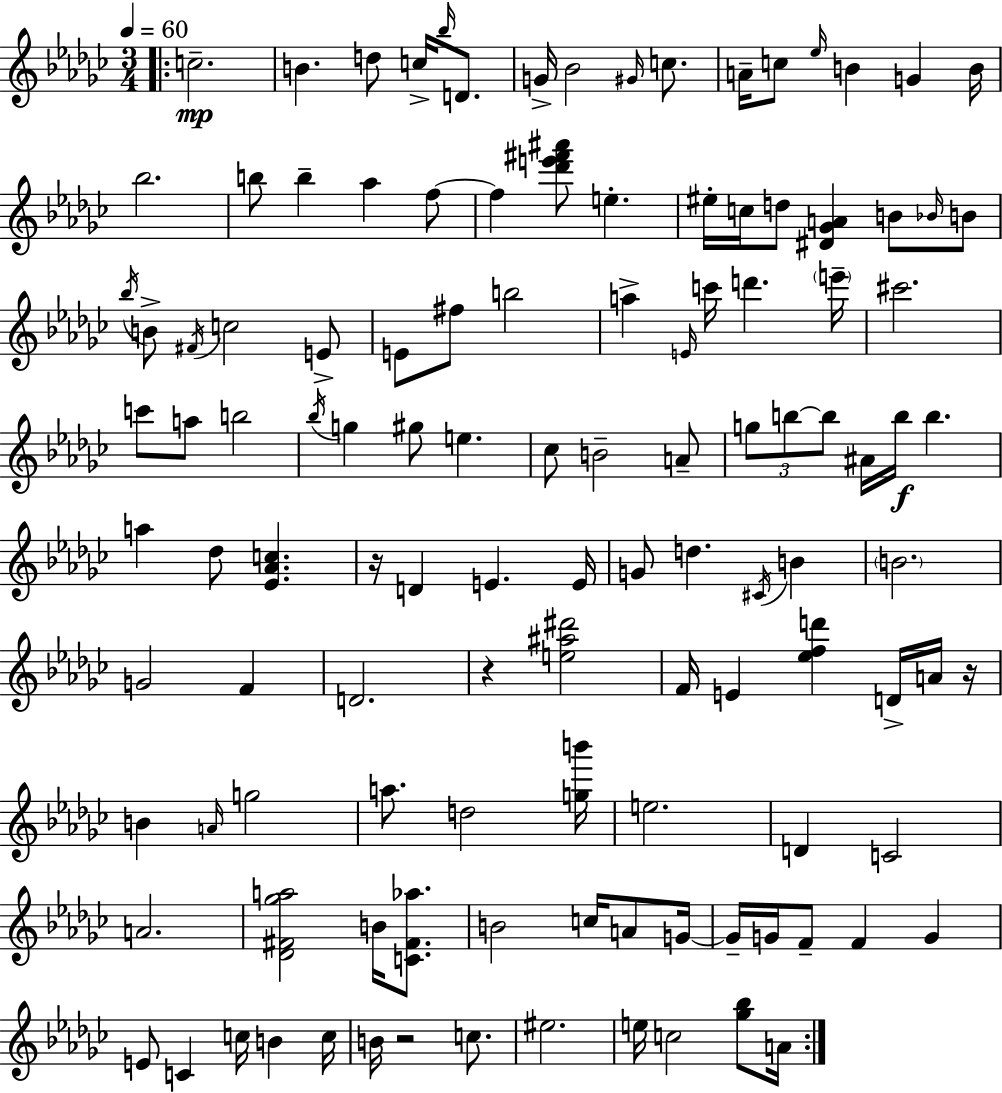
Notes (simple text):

C5/h. B4/q. D5/e C5/s {Bb5/s} D4/e. G4/s Bb4/h {G#4/s} C5/e. A4/s C5/e {Eb5/s} B4/q G4/q B4/s Bb5/h. B5/e B5/q Ab5/q F5/e F5/q [Db6,E6,F#6,A#6]/e E5/q. E#5/s C5/s D5/e [D#4,Gb4,A4]/q B4/e {Bb4/s} B4/e {Bb5/s} B4/e {F#4/s} C5/h E4/e E4/e F#5/e B5/h A5/q {E4/s} C6/s D6/q. E6/s C#6/h. C6/e A5/e B5/h {Bb5/s} G5/q G#5/e E5/q. Cb5/e B4/h A4/e 3(G5/e B5/e B5/e) A#4/s B5/s B5/q. A5/q Db5/e [Eb4,Ab4,C5]/q. R/s D4/q E4/q. E4/s G4/e D5/q. {C#4/s} B4/q B4/h. G4/h F4/q D4/h. R/q [E5,A#5,D#6]/h F4/s E4/q [Eb5,F5,D6]/q D4/s A4/s R/s B4/q {A4/s} G5/h A5/e. D5/h [G5,B6]/s E5/h. D4/q C4/h A4/h. [Db4,F#4,Gb5,A5]/h B4/s [C4,F#4,Ab5]/e. B4/h C5/s A4/e G4/s G4/s G4/s F4/e F4/q G4/q E4/e C4/q C5/s B4/q C5/s B4/s R/h C5/e. E#5/h. E5/s C5/h [Gb5,Bb5]/e A4/s